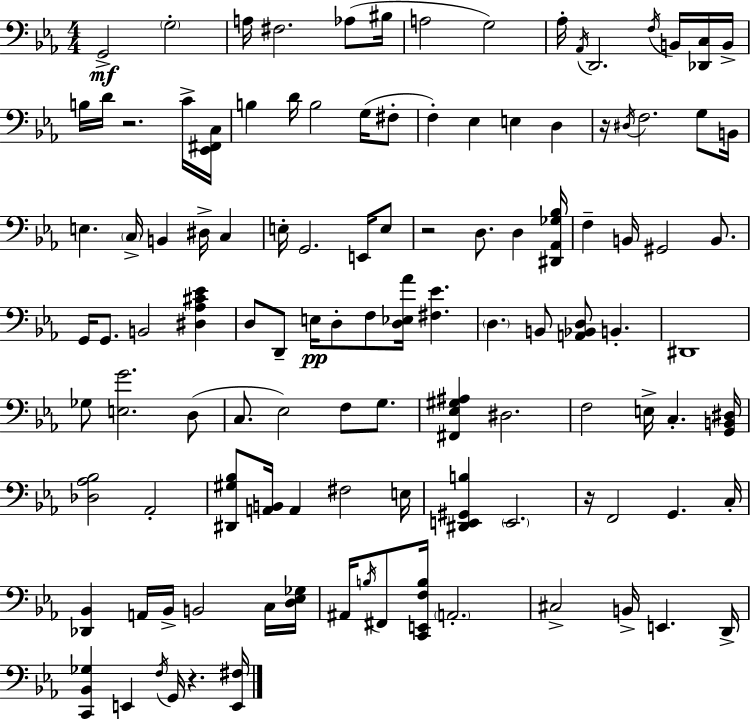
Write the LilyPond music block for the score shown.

{
  \clef bass
  \numericTimeSignature
  \time 4/4
  \key c \minor
  g,2->\mf \parenthesize g2-. | a16 fis2. aes8( bis16 | a2 g2) | aes16-. \acciaccatura { aes,16 } d,2. \acciaccatura { f16 } b,16 <des, c>16 b,16-> | \break b16 d'16 r2. c'16-> <ees, fis, c>16 | b4 d'16 b2 g16( fis8-. | f4-.) ees4 e4 d4 | r16 \acciaccatura { dis16 } f2. g8 b,16 | \break e4. \parenthesize c16-> b,4 dis16-> c4 | e16-. g,2. e,16 e8 | r2 d8. d4 <dis, aes, ges bes>16 | f4-- b,16 gis,2 b,8. | \break g,16 g,8. b,2 <dis aes cis' ees'>4 | d8 d,8-- e16\pp d8-. f8 <d ees aes'>16 <fis ees'>4. | \parenthesize d4. b,8 <a, bes, d>8 b,4.-. | dis,1 | \break ges8 <e g'>2. d8( | c8. ees2) f8 g8. | <fis, ees gis ais>4 dis2. | f2 e16-> c4.-. <g, b, dis>16 | \break <des aes bes>2 aes,2-. | <dis, gis bes>8 <a, b,>16 a,4 fis2 e16 | <dis, e, gis, b>4 \parenthesize e,2. | r16 f,2 g,4. c16-. | \break <des, bes,>4 a,16 bes,16-> b,2 c16 <d ees ges>16 | ais,16 \acciaccatura { b16 } fis,8 <c, e, f b>16 \parenthesize a,2.-. | cis2-> b,16-> e,4. d,16-> | <c, bes, ges>4 e,4 \acciaccatura { f16 } g,16 r4. <e, fis>16 | \break \bar "|."
}